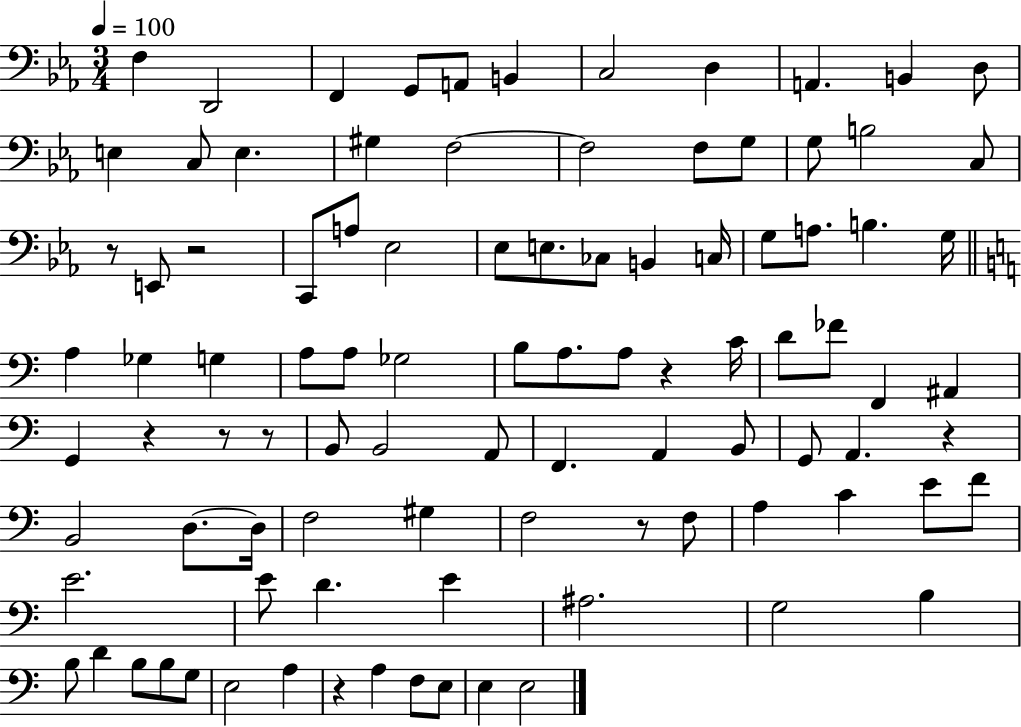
X:1
T:
M:3/4
L:1/8
Q:1/4=100
K:Eb clef=bass
F,2 D,,4 | F,,2 G,, =A,, =B,,2 | C,4 D,2 | =A,,3 =B,,2 D, |
=E,2 C, =E,3 | ^G,2 F,4- | F,4 F, G, | G, =B,4 C, |
z =E,, z4 | C,, =A, E,4 | E, =E,3/2 _C, =B,,2 =C,/2 | G, =A,3/2 =B,3 G,/2 ||
K:C clef=bass
A,2 _G,2 =G,2 | A, A, _G,4 | B, A,3/2 A, z2 C/2 | D _F =F,,2 ^A,,2 |
G,,2 z2 z z | B,, B,,4 A,, | F,,3 A,,2 B,, | G,, A,,3 z2 |
B,,4 D,3/2- D,/2 | F,4 ^G,2 | F,4 z F, | A,2 C2 E F |
E6 | E D3 E2 | ^A,6 | G,4 B,2 |
B, D2 B, B, G, | E,4 A,2 | z2 A,2 F, E, | E,2 E,4 |]